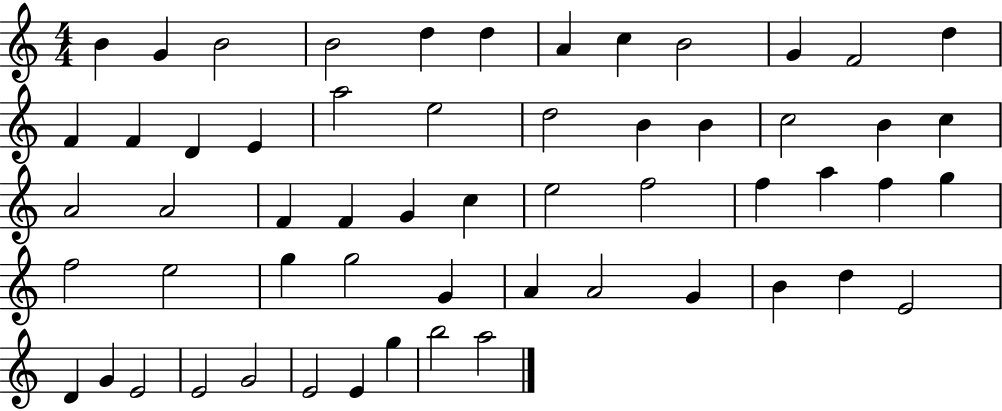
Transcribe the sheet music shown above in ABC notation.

X:1
T:
M:4/4
L:1/8
K:C
B2 G2 B4 | B4 d2 d2 | A2 c2 B4 | G2 F4 d2 |
F2 F2 D2 E2 | a4 e4 | d4 B2 B2 | c4 B2 c2 |
A4 A4 | F2 F2 G2 c2 | e4 f4 | f2 a2 f2 g2 |
f4 e4 | g2 g4 G2 | A2 A4 G2 | B2 d2 E4 |
D2 G2 E4 | E4 G4 | E4 E2 g2 | b4 a4 |]